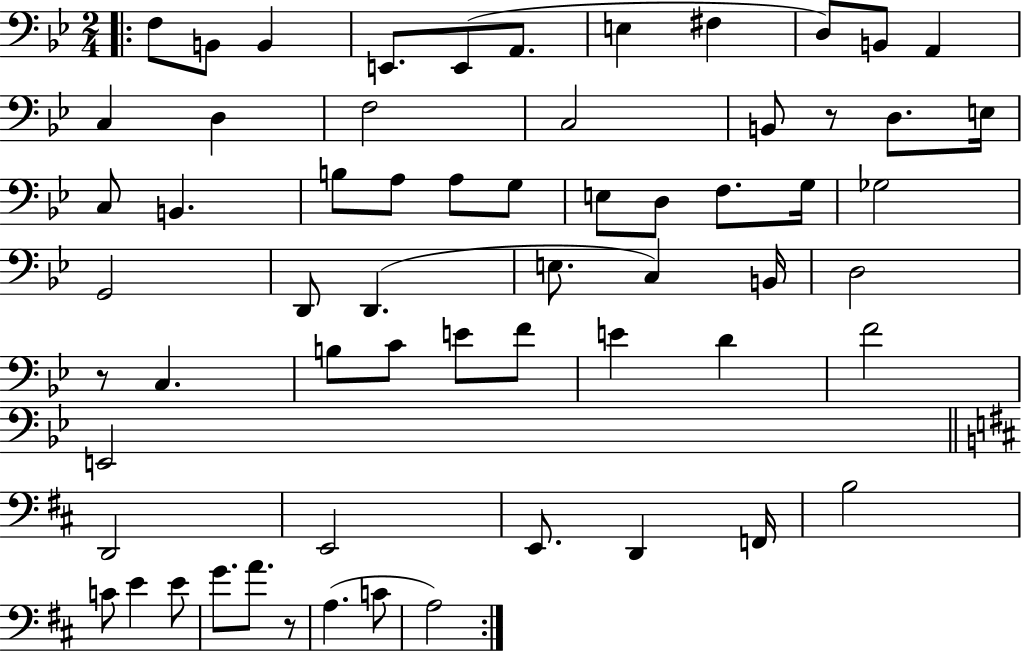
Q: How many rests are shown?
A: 3